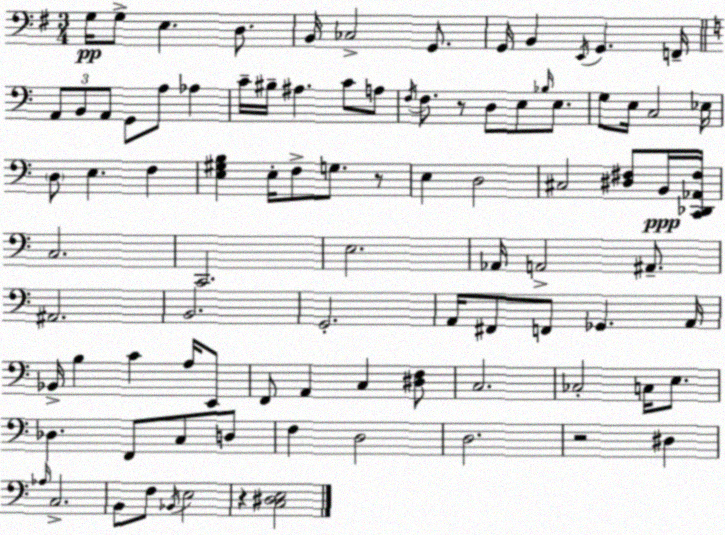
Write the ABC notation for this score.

X:1
T:
M:3/4
L:1/8
K:G clef=bass
!pp!G,/2 !accent!G, E,3 D,3/2 | B,,/2 !accent!_C,4 G,,3/2 | G,,/2 B,,2 {/E,,/2} G,,3 !tenuto!=F,,/2 ||
K:C clef=bass
(3A,, B,, A,, G,, A, _A,2 | !tenuto!C/2 !tenuto!^B,/2 ^A,3 C =A, | {/F,/2} F,3/2 z D, E, {_B,/2} E,3/2 | G, E,/2 C,4 _E,/2 |
D, E,3 F,2 | [E,^G,B,]2 .E,/2 !accent!F, =G,3/2 z | E,2 D,4 | ^C,4 [^D,^F,] !ppp!B,,/2 [=C,,_D,,_A,,^F,]/2 |
C,6 | C,,6 | E,6 | _A,,/2 !accent!=A,,4 !tenuto!^A,,3/2 |
^A,,6 | B,,6 | .G,,6 | A,,/2 ^F,, =F,, _G,,3 A,,/2 |
!accent!_B,,/2 =B,2 C2 A,/2 E,, | F,, A,,2 C,2 [^D,F,] | C,6 | ._C,4 =C,/2 E,3/2 |
_D,3 F,, C, =D, | F,2 D,4 | D,6 | z4 ^D,2 |
{_A,/2} !accent!C,6 | B,, F, {/_B,,/2} E,4 | z2 [C,^D,E,]4 |]